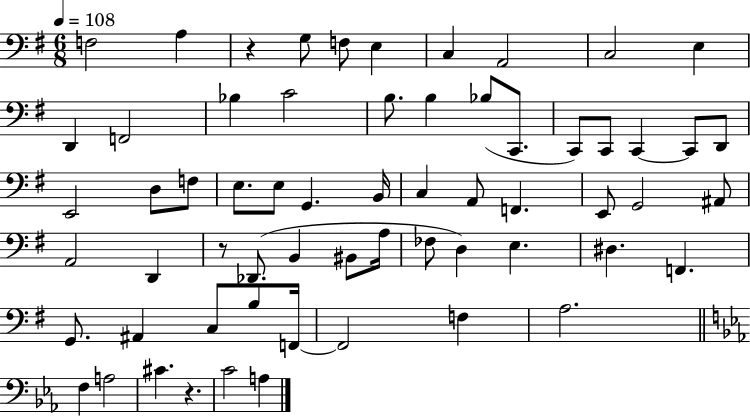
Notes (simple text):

F3/h A3/q R/q G3/e F3/e E3/q C3/q A2/h C3/h E3/q D2/q F2/h Bb3/q C4/h B3/e. B3/q Bb3/e C2/e. C2/e C2/e C2/q C2/e D2/e E2/h D3/e F3/e E3/e. E3/e G2/q. B2/s C3/q A2/e F2/q. E2/e G2/h A#2/e A2/h D2/q R/e Db2/e. B2/q B#2/e A3/s Fb3/e D3/q E3/q. D#3/q. F2/q. G2/e. A#2/q C3/e B3/e F2/s F2/h F3/q A3/h. F3/q A3/h C#4/q. R/q. C4/h A3/q